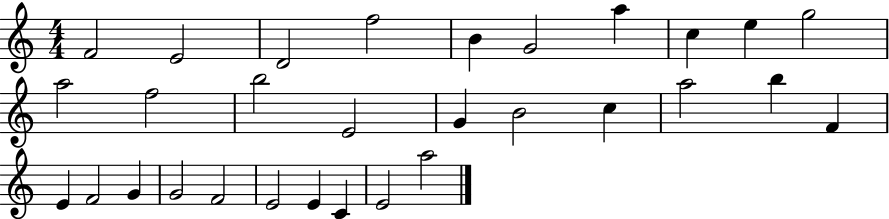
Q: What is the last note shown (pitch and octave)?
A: A5